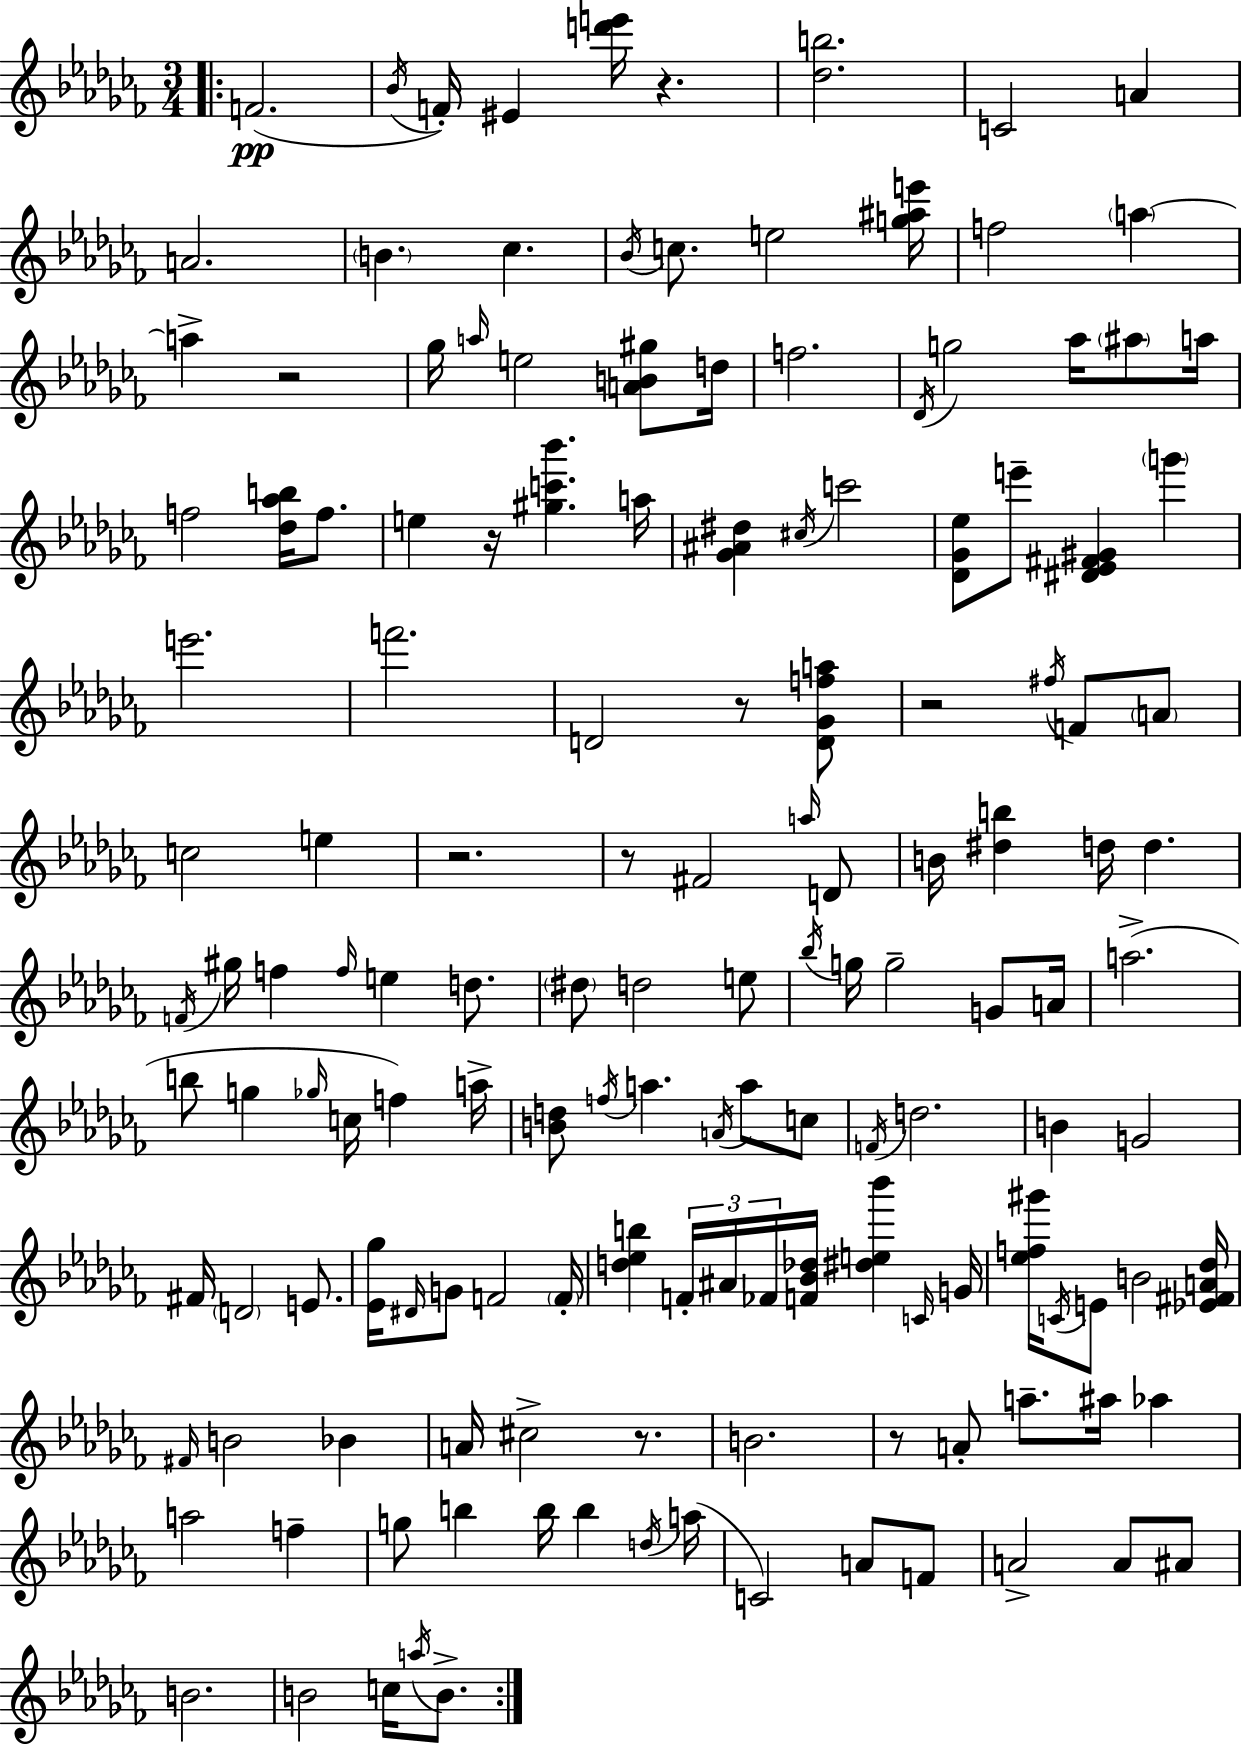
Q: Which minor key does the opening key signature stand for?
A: Ab minor